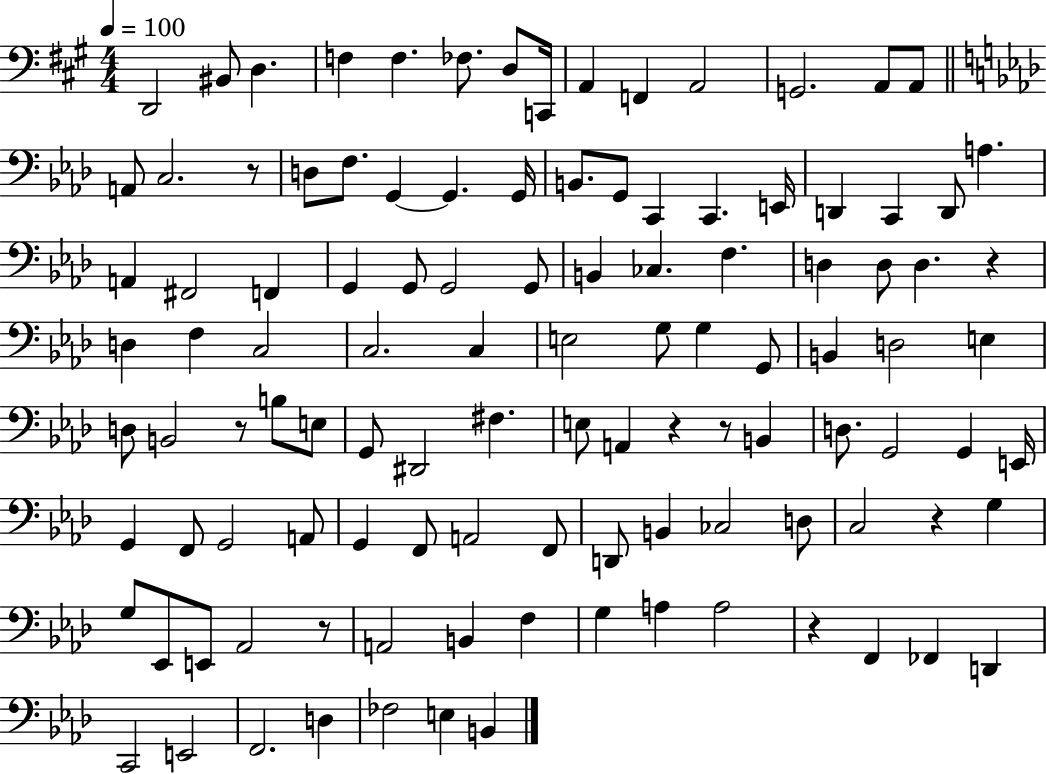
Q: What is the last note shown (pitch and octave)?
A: B2